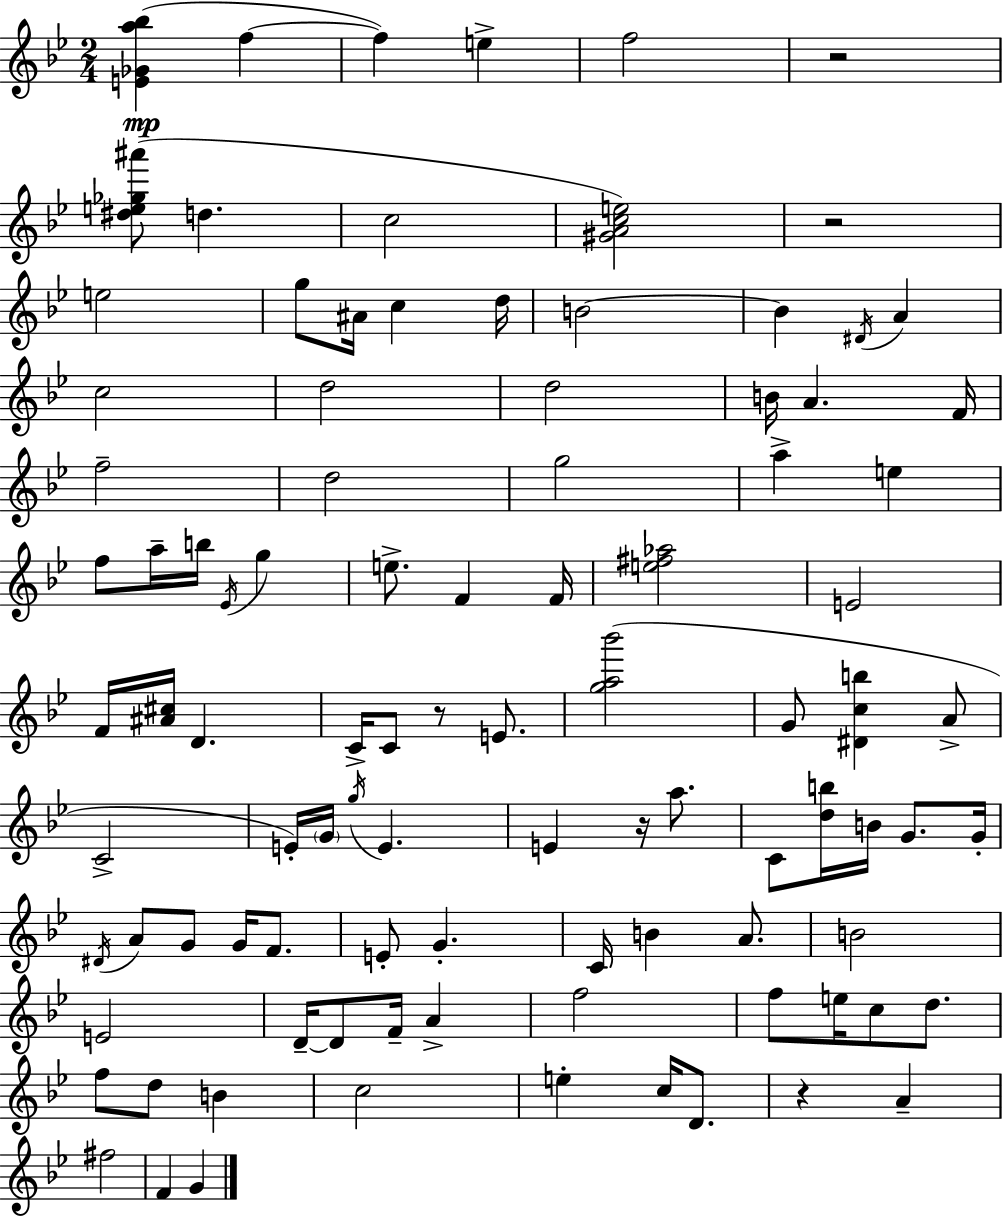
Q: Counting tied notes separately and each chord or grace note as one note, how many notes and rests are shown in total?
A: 98